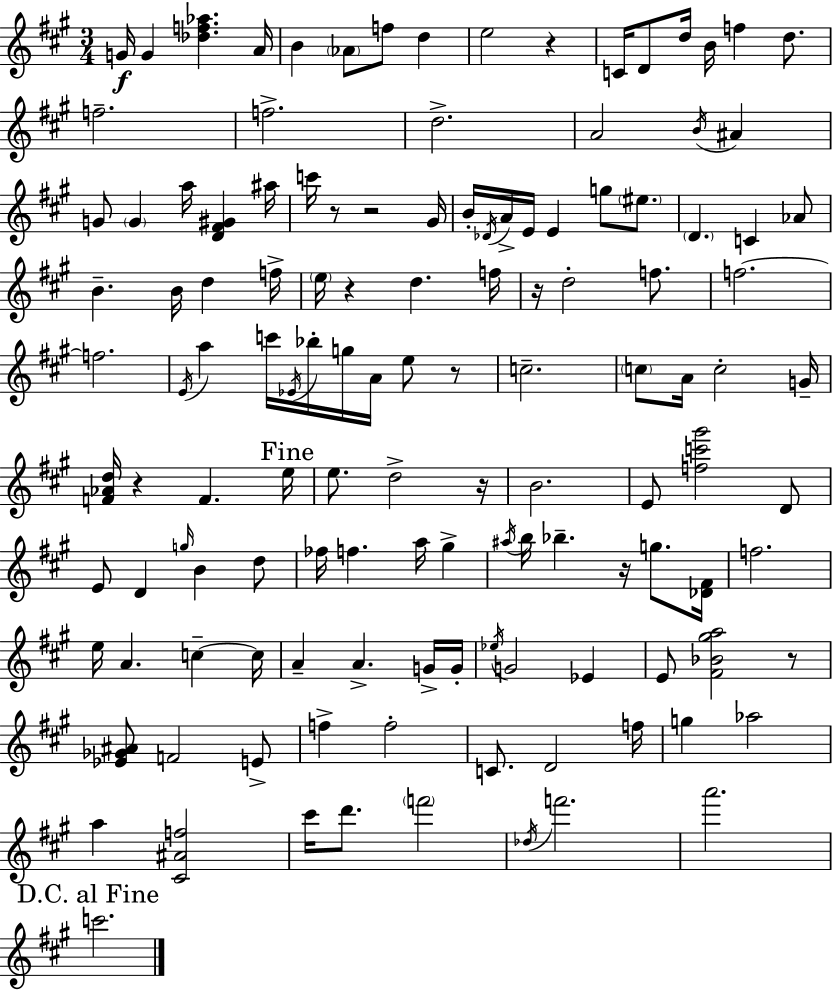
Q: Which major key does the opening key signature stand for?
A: A major